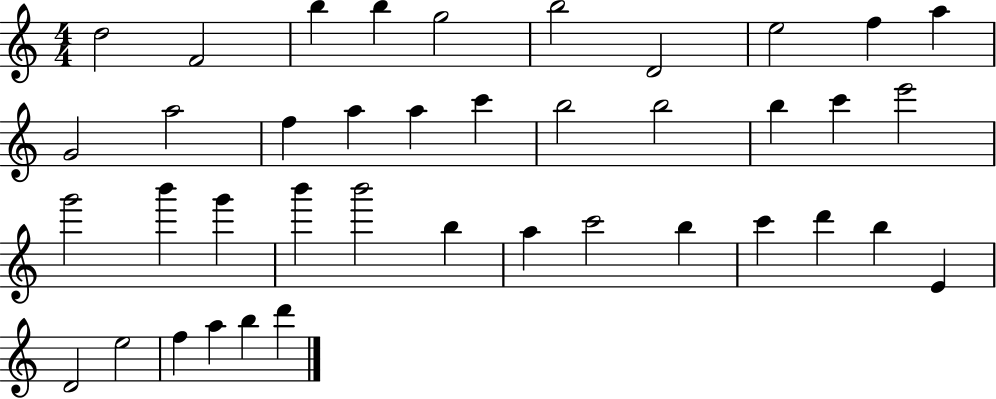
D5/h F4/h B5/q B5/q G5/h B5/h D4/h E5/h F5/q A5/q G4/h A5/h F5/q A5/q A5/q C6/q B5/h B5/h B5/q C6/q E6/h G6/h B6/q G6/q B6/q B6/h B5/q A5/q C6/h B5/q C6/q D6/q B5/q E4/q D4/h E5/h F5/q A5/q B5/q D6/q